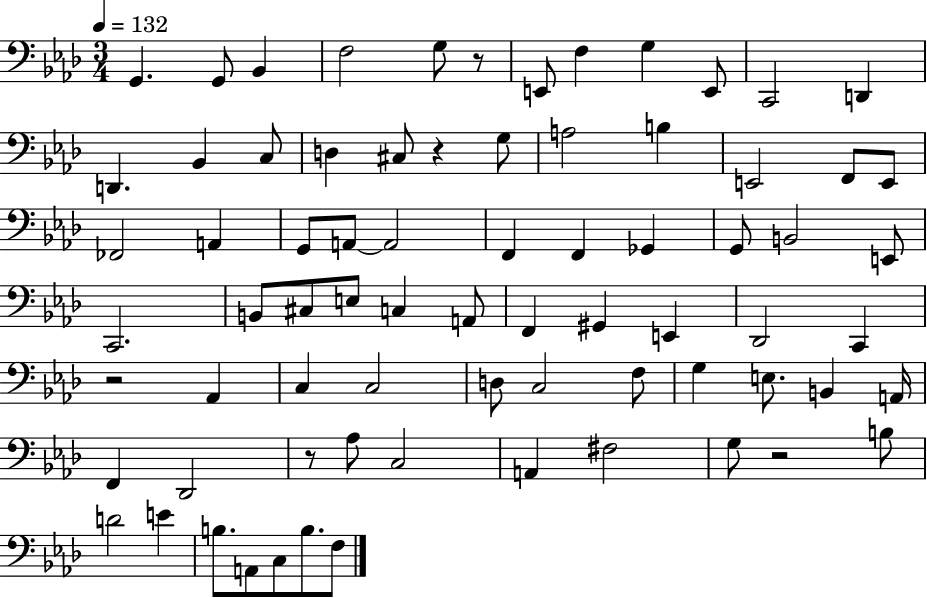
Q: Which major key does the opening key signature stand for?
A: Ab major